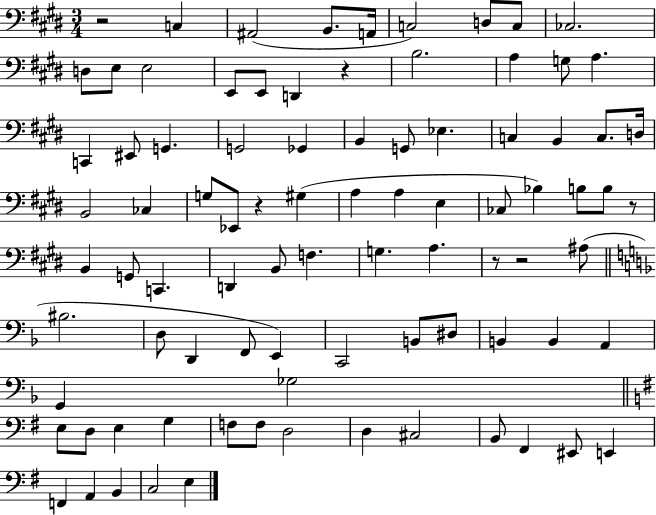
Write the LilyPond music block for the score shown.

{
  \clef bass
  \numericTimeSignature
  \time 3/4
  \key e \major
  r2 c4 | ais,2( b,8. a,16 | c2) d8 c8 | ces2. | \break d8 e8 e2 | e,8 e,8 d,4 r4 | b2. | a4 g8 a4. | \break c,4 eis,8 g,4. | g,2 ges,4 | b,4 g,8 ees4. | c4 b,4 c8. d16 | \break b,2 ces4 | g8 ees,8 r4 gis4( | a4 a4 e4 | ces8 bes4) b8 b8 r8 | \break b,4 g,8 c,4. | d,4 b,8 f4. | g4. a4. | r8 r2 ais8( | \break \bar "||" \break \key f \major bis2. | d8 d,4 f,8 e,4) | c,2 b,8 dis8 | b,4 b,4 a,4 | \break g,4 ges2 | \bar "||" \break \key g \major e8 d8 e4 g4 | f8 f8 d2 | d4 cis2 | b,8 fis,4 eis,8 e,4 | \break f,4 a,4 b,4 | c2 e4 | \bar "|."
}